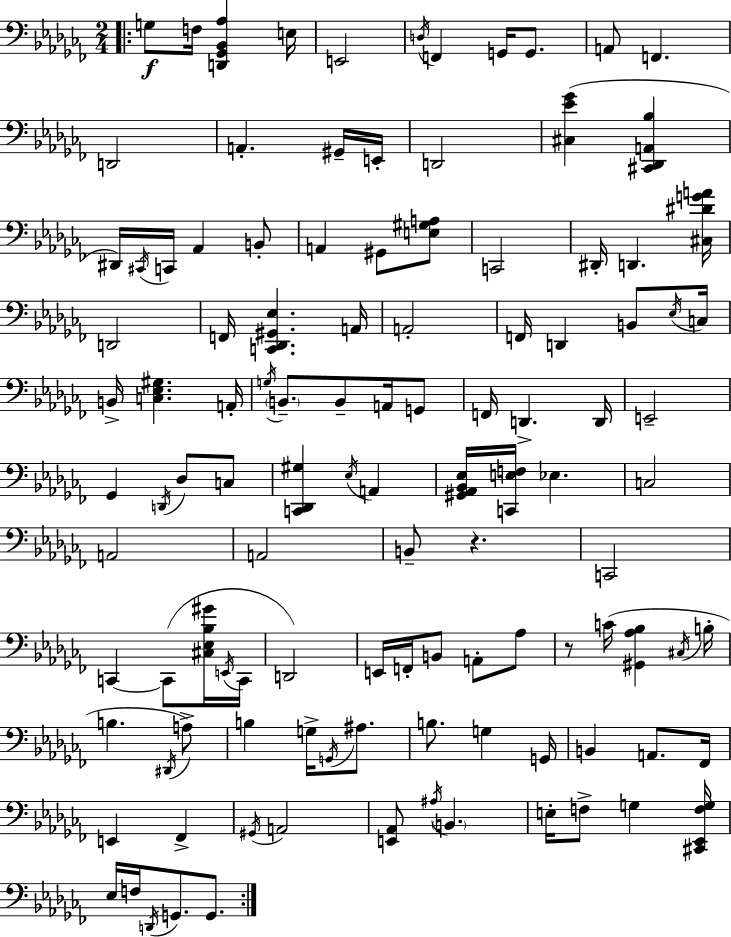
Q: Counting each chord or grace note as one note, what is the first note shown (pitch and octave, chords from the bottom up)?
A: G3